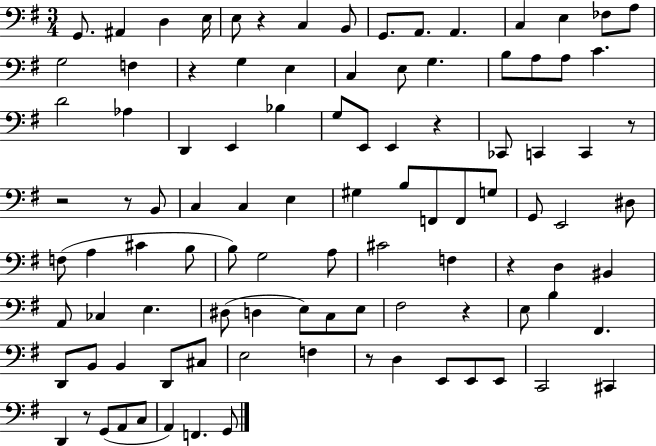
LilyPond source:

{
  \clef bass
  \numericTimeSignature
  \time 3/4
  \key g \major
  g,8. ais,4 d4 e16 | e8 r4 c4 b,8 | g,8. a,8. a,4. | c4 e4 fes8 a8 | \break g2 f4 | r4 g4 e4 | c4 e8 g4. | b8 a8 a8 c'4. | \break d'2 aes4 | d,4 e,4 bes4 | g8 e,8 e,4 r4 | ces,8 c,4 c,4 r8 | \break r2 r8 b,8 | c4 c4 e4 | gis4 b8 f,8 f,8 g8 | g,8 e,2 dis8 | \break f8( a4 cis'4 b8 | b8) g2 a8 | cis'2 f4 | r4 d4 bis,4 | \break a,8 ces4 e4. | dis8( d4 e8) c8 e8 | fis2 r4 | e8 b4 fis,4. | \break d,8 b,8 b,4 d,8 cis8 | e2 f4 | r8 d4 e,8 e,8 e,8 | c,2 cis,4 | \break d,4 r8 g,8( a,8 c8 | a,4) f,4. g,8 | \bar "|."
}